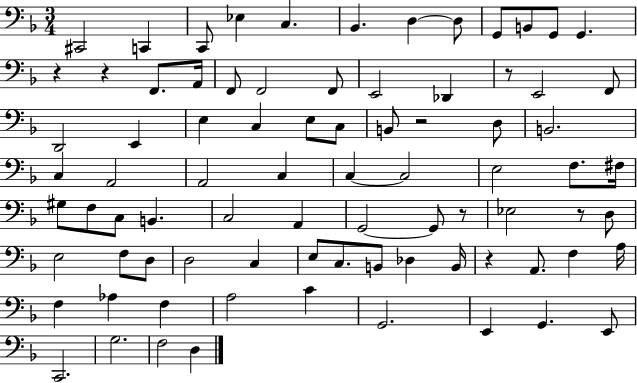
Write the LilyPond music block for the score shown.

{
  \clef bass
  \numericTimeSignature
  \time 3/4
  \key f \major
  cis,2 c,4 | c,8 ees4 c4. | bes,4. d4~ d8 | g,8 b,8 g,8 g,4. | \break r4 r4 f,8. a,16 | f,8 f,2 f,8 | e,2 des,4 | r8 e,2 f,8 | \break d,2 e,4 | e4 c4 e8 c8 | b,8 r2 d8 | b,2. | \break c4 a,2 | a,2 c4 | c4~ c2 | e2 f8. fis16 | \break gis8 f8 c8 b,4. | c2 a,4 | g,2~ g,8 r8 | ees2 r8 d8 | \break e2 f8 d8 | d2 c4 | e8 c8. b,8 des4 b,16 | r4 a,8. f4 a16 | \break f4 aes4 f4 | a2 c'4 | g,2. | e,4 g,4. e,8 | \break c,2. | g2. | f2 d4 | \bar "|."
}